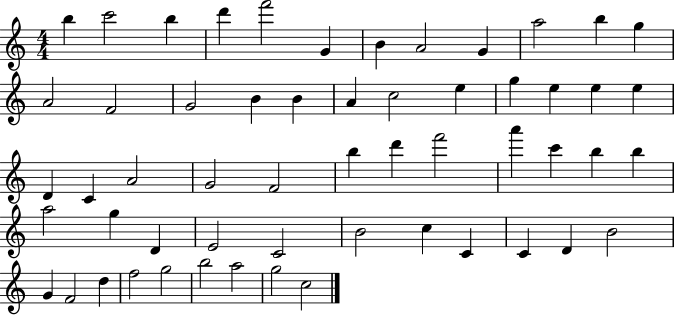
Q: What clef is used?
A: treble